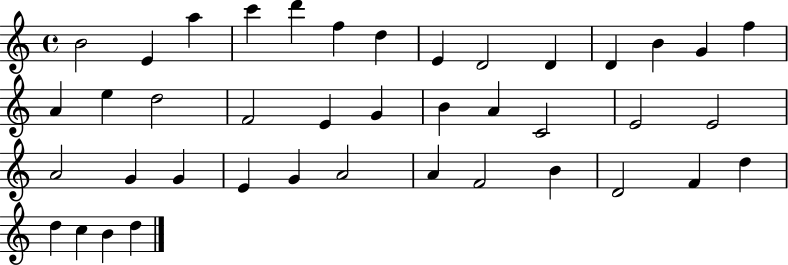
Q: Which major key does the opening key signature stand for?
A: C major